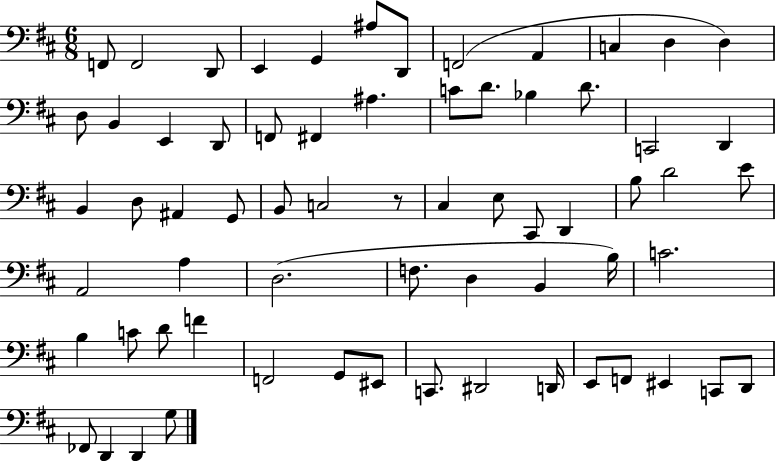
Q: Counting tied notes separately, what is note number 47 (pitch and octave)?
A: B3